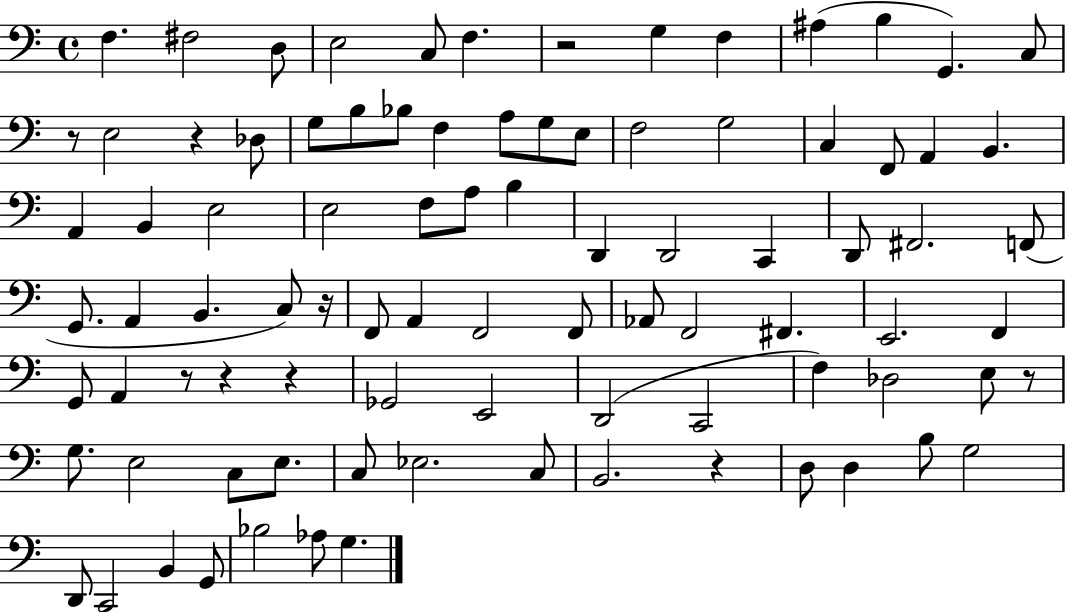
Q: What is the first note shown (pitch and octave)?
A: F3